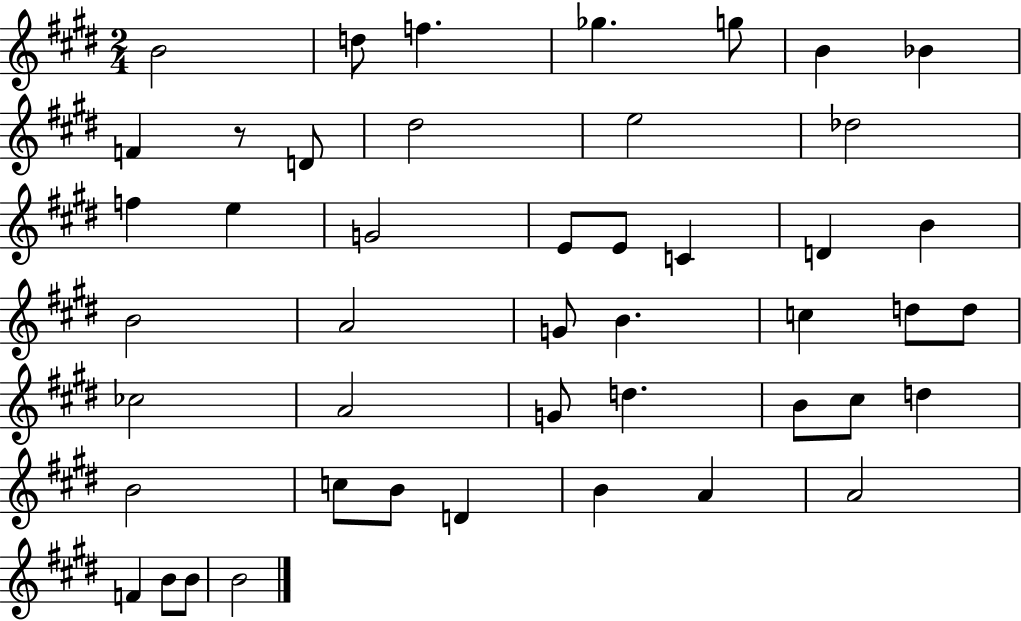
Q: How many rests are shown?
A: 1